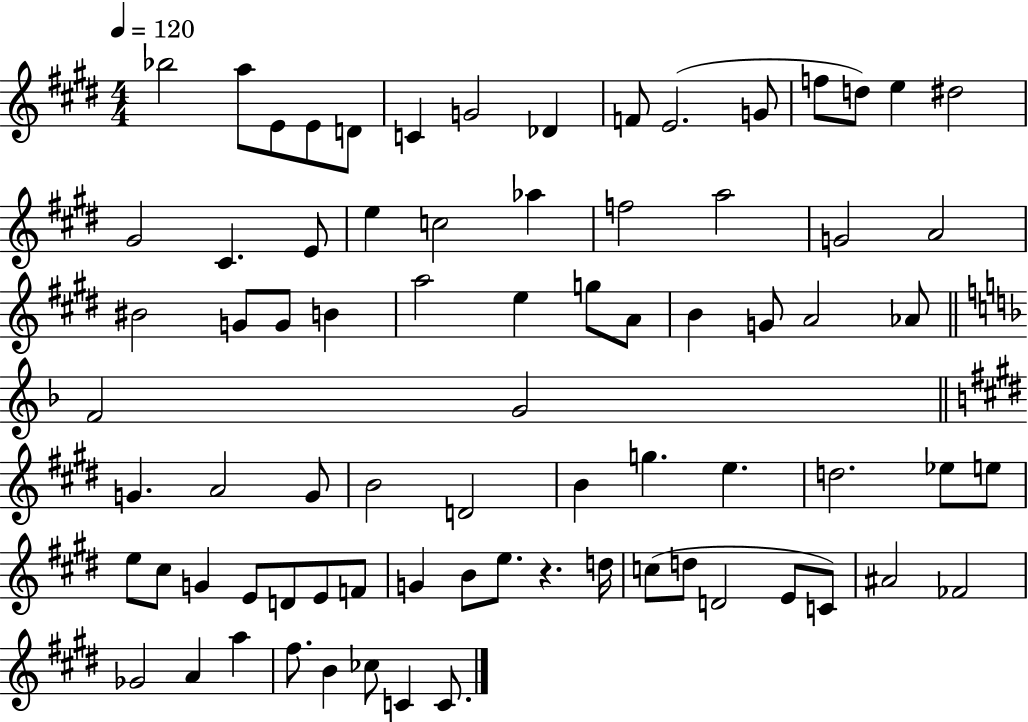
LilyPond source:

{
  \clef treble
  \numericTimeSignature
  \time 4/4
  \key e \major
  \tempo 4 = 120
  bes''2 a''8 e'8 e'8 d'8 | c'4 g'2 des'4 | f'8 e'2.( g'8 | f''8 d''8) e''4 dis''2 | \break gis'2 cis'4. e'8 | e''4 c''2 aes''4 | f''2 a''2 | g'2 a'2 | \break bis'2 g'8 g'8 b'4 | a''2 e''4 g''8 a'8 | b'4 g'8 a'2 aes'8 | \bar "||" \break \key d \minor f'2 g'2 | \bar "||" \break \key e \major g'4. a'2 g'8 | b'2 d'2 | b'4 g''4. e''4. | d''2. ees''8 e''8 | \break e''8 cis''8 g'4 e'8 d'8 e'8 f'8 | g'4 b'8 e''8. r4. d''16 | c''8( d''8 d'2 e'8 c'8) | ais'2 fes'2 | \break ges'2 a'4 a''4 | fis''8. b'4 ces''8 c'4 c'8. | \bar "|."
}